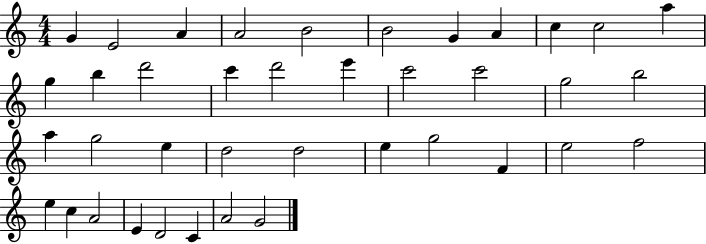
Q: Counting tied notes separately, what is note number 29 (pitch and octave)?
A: F4